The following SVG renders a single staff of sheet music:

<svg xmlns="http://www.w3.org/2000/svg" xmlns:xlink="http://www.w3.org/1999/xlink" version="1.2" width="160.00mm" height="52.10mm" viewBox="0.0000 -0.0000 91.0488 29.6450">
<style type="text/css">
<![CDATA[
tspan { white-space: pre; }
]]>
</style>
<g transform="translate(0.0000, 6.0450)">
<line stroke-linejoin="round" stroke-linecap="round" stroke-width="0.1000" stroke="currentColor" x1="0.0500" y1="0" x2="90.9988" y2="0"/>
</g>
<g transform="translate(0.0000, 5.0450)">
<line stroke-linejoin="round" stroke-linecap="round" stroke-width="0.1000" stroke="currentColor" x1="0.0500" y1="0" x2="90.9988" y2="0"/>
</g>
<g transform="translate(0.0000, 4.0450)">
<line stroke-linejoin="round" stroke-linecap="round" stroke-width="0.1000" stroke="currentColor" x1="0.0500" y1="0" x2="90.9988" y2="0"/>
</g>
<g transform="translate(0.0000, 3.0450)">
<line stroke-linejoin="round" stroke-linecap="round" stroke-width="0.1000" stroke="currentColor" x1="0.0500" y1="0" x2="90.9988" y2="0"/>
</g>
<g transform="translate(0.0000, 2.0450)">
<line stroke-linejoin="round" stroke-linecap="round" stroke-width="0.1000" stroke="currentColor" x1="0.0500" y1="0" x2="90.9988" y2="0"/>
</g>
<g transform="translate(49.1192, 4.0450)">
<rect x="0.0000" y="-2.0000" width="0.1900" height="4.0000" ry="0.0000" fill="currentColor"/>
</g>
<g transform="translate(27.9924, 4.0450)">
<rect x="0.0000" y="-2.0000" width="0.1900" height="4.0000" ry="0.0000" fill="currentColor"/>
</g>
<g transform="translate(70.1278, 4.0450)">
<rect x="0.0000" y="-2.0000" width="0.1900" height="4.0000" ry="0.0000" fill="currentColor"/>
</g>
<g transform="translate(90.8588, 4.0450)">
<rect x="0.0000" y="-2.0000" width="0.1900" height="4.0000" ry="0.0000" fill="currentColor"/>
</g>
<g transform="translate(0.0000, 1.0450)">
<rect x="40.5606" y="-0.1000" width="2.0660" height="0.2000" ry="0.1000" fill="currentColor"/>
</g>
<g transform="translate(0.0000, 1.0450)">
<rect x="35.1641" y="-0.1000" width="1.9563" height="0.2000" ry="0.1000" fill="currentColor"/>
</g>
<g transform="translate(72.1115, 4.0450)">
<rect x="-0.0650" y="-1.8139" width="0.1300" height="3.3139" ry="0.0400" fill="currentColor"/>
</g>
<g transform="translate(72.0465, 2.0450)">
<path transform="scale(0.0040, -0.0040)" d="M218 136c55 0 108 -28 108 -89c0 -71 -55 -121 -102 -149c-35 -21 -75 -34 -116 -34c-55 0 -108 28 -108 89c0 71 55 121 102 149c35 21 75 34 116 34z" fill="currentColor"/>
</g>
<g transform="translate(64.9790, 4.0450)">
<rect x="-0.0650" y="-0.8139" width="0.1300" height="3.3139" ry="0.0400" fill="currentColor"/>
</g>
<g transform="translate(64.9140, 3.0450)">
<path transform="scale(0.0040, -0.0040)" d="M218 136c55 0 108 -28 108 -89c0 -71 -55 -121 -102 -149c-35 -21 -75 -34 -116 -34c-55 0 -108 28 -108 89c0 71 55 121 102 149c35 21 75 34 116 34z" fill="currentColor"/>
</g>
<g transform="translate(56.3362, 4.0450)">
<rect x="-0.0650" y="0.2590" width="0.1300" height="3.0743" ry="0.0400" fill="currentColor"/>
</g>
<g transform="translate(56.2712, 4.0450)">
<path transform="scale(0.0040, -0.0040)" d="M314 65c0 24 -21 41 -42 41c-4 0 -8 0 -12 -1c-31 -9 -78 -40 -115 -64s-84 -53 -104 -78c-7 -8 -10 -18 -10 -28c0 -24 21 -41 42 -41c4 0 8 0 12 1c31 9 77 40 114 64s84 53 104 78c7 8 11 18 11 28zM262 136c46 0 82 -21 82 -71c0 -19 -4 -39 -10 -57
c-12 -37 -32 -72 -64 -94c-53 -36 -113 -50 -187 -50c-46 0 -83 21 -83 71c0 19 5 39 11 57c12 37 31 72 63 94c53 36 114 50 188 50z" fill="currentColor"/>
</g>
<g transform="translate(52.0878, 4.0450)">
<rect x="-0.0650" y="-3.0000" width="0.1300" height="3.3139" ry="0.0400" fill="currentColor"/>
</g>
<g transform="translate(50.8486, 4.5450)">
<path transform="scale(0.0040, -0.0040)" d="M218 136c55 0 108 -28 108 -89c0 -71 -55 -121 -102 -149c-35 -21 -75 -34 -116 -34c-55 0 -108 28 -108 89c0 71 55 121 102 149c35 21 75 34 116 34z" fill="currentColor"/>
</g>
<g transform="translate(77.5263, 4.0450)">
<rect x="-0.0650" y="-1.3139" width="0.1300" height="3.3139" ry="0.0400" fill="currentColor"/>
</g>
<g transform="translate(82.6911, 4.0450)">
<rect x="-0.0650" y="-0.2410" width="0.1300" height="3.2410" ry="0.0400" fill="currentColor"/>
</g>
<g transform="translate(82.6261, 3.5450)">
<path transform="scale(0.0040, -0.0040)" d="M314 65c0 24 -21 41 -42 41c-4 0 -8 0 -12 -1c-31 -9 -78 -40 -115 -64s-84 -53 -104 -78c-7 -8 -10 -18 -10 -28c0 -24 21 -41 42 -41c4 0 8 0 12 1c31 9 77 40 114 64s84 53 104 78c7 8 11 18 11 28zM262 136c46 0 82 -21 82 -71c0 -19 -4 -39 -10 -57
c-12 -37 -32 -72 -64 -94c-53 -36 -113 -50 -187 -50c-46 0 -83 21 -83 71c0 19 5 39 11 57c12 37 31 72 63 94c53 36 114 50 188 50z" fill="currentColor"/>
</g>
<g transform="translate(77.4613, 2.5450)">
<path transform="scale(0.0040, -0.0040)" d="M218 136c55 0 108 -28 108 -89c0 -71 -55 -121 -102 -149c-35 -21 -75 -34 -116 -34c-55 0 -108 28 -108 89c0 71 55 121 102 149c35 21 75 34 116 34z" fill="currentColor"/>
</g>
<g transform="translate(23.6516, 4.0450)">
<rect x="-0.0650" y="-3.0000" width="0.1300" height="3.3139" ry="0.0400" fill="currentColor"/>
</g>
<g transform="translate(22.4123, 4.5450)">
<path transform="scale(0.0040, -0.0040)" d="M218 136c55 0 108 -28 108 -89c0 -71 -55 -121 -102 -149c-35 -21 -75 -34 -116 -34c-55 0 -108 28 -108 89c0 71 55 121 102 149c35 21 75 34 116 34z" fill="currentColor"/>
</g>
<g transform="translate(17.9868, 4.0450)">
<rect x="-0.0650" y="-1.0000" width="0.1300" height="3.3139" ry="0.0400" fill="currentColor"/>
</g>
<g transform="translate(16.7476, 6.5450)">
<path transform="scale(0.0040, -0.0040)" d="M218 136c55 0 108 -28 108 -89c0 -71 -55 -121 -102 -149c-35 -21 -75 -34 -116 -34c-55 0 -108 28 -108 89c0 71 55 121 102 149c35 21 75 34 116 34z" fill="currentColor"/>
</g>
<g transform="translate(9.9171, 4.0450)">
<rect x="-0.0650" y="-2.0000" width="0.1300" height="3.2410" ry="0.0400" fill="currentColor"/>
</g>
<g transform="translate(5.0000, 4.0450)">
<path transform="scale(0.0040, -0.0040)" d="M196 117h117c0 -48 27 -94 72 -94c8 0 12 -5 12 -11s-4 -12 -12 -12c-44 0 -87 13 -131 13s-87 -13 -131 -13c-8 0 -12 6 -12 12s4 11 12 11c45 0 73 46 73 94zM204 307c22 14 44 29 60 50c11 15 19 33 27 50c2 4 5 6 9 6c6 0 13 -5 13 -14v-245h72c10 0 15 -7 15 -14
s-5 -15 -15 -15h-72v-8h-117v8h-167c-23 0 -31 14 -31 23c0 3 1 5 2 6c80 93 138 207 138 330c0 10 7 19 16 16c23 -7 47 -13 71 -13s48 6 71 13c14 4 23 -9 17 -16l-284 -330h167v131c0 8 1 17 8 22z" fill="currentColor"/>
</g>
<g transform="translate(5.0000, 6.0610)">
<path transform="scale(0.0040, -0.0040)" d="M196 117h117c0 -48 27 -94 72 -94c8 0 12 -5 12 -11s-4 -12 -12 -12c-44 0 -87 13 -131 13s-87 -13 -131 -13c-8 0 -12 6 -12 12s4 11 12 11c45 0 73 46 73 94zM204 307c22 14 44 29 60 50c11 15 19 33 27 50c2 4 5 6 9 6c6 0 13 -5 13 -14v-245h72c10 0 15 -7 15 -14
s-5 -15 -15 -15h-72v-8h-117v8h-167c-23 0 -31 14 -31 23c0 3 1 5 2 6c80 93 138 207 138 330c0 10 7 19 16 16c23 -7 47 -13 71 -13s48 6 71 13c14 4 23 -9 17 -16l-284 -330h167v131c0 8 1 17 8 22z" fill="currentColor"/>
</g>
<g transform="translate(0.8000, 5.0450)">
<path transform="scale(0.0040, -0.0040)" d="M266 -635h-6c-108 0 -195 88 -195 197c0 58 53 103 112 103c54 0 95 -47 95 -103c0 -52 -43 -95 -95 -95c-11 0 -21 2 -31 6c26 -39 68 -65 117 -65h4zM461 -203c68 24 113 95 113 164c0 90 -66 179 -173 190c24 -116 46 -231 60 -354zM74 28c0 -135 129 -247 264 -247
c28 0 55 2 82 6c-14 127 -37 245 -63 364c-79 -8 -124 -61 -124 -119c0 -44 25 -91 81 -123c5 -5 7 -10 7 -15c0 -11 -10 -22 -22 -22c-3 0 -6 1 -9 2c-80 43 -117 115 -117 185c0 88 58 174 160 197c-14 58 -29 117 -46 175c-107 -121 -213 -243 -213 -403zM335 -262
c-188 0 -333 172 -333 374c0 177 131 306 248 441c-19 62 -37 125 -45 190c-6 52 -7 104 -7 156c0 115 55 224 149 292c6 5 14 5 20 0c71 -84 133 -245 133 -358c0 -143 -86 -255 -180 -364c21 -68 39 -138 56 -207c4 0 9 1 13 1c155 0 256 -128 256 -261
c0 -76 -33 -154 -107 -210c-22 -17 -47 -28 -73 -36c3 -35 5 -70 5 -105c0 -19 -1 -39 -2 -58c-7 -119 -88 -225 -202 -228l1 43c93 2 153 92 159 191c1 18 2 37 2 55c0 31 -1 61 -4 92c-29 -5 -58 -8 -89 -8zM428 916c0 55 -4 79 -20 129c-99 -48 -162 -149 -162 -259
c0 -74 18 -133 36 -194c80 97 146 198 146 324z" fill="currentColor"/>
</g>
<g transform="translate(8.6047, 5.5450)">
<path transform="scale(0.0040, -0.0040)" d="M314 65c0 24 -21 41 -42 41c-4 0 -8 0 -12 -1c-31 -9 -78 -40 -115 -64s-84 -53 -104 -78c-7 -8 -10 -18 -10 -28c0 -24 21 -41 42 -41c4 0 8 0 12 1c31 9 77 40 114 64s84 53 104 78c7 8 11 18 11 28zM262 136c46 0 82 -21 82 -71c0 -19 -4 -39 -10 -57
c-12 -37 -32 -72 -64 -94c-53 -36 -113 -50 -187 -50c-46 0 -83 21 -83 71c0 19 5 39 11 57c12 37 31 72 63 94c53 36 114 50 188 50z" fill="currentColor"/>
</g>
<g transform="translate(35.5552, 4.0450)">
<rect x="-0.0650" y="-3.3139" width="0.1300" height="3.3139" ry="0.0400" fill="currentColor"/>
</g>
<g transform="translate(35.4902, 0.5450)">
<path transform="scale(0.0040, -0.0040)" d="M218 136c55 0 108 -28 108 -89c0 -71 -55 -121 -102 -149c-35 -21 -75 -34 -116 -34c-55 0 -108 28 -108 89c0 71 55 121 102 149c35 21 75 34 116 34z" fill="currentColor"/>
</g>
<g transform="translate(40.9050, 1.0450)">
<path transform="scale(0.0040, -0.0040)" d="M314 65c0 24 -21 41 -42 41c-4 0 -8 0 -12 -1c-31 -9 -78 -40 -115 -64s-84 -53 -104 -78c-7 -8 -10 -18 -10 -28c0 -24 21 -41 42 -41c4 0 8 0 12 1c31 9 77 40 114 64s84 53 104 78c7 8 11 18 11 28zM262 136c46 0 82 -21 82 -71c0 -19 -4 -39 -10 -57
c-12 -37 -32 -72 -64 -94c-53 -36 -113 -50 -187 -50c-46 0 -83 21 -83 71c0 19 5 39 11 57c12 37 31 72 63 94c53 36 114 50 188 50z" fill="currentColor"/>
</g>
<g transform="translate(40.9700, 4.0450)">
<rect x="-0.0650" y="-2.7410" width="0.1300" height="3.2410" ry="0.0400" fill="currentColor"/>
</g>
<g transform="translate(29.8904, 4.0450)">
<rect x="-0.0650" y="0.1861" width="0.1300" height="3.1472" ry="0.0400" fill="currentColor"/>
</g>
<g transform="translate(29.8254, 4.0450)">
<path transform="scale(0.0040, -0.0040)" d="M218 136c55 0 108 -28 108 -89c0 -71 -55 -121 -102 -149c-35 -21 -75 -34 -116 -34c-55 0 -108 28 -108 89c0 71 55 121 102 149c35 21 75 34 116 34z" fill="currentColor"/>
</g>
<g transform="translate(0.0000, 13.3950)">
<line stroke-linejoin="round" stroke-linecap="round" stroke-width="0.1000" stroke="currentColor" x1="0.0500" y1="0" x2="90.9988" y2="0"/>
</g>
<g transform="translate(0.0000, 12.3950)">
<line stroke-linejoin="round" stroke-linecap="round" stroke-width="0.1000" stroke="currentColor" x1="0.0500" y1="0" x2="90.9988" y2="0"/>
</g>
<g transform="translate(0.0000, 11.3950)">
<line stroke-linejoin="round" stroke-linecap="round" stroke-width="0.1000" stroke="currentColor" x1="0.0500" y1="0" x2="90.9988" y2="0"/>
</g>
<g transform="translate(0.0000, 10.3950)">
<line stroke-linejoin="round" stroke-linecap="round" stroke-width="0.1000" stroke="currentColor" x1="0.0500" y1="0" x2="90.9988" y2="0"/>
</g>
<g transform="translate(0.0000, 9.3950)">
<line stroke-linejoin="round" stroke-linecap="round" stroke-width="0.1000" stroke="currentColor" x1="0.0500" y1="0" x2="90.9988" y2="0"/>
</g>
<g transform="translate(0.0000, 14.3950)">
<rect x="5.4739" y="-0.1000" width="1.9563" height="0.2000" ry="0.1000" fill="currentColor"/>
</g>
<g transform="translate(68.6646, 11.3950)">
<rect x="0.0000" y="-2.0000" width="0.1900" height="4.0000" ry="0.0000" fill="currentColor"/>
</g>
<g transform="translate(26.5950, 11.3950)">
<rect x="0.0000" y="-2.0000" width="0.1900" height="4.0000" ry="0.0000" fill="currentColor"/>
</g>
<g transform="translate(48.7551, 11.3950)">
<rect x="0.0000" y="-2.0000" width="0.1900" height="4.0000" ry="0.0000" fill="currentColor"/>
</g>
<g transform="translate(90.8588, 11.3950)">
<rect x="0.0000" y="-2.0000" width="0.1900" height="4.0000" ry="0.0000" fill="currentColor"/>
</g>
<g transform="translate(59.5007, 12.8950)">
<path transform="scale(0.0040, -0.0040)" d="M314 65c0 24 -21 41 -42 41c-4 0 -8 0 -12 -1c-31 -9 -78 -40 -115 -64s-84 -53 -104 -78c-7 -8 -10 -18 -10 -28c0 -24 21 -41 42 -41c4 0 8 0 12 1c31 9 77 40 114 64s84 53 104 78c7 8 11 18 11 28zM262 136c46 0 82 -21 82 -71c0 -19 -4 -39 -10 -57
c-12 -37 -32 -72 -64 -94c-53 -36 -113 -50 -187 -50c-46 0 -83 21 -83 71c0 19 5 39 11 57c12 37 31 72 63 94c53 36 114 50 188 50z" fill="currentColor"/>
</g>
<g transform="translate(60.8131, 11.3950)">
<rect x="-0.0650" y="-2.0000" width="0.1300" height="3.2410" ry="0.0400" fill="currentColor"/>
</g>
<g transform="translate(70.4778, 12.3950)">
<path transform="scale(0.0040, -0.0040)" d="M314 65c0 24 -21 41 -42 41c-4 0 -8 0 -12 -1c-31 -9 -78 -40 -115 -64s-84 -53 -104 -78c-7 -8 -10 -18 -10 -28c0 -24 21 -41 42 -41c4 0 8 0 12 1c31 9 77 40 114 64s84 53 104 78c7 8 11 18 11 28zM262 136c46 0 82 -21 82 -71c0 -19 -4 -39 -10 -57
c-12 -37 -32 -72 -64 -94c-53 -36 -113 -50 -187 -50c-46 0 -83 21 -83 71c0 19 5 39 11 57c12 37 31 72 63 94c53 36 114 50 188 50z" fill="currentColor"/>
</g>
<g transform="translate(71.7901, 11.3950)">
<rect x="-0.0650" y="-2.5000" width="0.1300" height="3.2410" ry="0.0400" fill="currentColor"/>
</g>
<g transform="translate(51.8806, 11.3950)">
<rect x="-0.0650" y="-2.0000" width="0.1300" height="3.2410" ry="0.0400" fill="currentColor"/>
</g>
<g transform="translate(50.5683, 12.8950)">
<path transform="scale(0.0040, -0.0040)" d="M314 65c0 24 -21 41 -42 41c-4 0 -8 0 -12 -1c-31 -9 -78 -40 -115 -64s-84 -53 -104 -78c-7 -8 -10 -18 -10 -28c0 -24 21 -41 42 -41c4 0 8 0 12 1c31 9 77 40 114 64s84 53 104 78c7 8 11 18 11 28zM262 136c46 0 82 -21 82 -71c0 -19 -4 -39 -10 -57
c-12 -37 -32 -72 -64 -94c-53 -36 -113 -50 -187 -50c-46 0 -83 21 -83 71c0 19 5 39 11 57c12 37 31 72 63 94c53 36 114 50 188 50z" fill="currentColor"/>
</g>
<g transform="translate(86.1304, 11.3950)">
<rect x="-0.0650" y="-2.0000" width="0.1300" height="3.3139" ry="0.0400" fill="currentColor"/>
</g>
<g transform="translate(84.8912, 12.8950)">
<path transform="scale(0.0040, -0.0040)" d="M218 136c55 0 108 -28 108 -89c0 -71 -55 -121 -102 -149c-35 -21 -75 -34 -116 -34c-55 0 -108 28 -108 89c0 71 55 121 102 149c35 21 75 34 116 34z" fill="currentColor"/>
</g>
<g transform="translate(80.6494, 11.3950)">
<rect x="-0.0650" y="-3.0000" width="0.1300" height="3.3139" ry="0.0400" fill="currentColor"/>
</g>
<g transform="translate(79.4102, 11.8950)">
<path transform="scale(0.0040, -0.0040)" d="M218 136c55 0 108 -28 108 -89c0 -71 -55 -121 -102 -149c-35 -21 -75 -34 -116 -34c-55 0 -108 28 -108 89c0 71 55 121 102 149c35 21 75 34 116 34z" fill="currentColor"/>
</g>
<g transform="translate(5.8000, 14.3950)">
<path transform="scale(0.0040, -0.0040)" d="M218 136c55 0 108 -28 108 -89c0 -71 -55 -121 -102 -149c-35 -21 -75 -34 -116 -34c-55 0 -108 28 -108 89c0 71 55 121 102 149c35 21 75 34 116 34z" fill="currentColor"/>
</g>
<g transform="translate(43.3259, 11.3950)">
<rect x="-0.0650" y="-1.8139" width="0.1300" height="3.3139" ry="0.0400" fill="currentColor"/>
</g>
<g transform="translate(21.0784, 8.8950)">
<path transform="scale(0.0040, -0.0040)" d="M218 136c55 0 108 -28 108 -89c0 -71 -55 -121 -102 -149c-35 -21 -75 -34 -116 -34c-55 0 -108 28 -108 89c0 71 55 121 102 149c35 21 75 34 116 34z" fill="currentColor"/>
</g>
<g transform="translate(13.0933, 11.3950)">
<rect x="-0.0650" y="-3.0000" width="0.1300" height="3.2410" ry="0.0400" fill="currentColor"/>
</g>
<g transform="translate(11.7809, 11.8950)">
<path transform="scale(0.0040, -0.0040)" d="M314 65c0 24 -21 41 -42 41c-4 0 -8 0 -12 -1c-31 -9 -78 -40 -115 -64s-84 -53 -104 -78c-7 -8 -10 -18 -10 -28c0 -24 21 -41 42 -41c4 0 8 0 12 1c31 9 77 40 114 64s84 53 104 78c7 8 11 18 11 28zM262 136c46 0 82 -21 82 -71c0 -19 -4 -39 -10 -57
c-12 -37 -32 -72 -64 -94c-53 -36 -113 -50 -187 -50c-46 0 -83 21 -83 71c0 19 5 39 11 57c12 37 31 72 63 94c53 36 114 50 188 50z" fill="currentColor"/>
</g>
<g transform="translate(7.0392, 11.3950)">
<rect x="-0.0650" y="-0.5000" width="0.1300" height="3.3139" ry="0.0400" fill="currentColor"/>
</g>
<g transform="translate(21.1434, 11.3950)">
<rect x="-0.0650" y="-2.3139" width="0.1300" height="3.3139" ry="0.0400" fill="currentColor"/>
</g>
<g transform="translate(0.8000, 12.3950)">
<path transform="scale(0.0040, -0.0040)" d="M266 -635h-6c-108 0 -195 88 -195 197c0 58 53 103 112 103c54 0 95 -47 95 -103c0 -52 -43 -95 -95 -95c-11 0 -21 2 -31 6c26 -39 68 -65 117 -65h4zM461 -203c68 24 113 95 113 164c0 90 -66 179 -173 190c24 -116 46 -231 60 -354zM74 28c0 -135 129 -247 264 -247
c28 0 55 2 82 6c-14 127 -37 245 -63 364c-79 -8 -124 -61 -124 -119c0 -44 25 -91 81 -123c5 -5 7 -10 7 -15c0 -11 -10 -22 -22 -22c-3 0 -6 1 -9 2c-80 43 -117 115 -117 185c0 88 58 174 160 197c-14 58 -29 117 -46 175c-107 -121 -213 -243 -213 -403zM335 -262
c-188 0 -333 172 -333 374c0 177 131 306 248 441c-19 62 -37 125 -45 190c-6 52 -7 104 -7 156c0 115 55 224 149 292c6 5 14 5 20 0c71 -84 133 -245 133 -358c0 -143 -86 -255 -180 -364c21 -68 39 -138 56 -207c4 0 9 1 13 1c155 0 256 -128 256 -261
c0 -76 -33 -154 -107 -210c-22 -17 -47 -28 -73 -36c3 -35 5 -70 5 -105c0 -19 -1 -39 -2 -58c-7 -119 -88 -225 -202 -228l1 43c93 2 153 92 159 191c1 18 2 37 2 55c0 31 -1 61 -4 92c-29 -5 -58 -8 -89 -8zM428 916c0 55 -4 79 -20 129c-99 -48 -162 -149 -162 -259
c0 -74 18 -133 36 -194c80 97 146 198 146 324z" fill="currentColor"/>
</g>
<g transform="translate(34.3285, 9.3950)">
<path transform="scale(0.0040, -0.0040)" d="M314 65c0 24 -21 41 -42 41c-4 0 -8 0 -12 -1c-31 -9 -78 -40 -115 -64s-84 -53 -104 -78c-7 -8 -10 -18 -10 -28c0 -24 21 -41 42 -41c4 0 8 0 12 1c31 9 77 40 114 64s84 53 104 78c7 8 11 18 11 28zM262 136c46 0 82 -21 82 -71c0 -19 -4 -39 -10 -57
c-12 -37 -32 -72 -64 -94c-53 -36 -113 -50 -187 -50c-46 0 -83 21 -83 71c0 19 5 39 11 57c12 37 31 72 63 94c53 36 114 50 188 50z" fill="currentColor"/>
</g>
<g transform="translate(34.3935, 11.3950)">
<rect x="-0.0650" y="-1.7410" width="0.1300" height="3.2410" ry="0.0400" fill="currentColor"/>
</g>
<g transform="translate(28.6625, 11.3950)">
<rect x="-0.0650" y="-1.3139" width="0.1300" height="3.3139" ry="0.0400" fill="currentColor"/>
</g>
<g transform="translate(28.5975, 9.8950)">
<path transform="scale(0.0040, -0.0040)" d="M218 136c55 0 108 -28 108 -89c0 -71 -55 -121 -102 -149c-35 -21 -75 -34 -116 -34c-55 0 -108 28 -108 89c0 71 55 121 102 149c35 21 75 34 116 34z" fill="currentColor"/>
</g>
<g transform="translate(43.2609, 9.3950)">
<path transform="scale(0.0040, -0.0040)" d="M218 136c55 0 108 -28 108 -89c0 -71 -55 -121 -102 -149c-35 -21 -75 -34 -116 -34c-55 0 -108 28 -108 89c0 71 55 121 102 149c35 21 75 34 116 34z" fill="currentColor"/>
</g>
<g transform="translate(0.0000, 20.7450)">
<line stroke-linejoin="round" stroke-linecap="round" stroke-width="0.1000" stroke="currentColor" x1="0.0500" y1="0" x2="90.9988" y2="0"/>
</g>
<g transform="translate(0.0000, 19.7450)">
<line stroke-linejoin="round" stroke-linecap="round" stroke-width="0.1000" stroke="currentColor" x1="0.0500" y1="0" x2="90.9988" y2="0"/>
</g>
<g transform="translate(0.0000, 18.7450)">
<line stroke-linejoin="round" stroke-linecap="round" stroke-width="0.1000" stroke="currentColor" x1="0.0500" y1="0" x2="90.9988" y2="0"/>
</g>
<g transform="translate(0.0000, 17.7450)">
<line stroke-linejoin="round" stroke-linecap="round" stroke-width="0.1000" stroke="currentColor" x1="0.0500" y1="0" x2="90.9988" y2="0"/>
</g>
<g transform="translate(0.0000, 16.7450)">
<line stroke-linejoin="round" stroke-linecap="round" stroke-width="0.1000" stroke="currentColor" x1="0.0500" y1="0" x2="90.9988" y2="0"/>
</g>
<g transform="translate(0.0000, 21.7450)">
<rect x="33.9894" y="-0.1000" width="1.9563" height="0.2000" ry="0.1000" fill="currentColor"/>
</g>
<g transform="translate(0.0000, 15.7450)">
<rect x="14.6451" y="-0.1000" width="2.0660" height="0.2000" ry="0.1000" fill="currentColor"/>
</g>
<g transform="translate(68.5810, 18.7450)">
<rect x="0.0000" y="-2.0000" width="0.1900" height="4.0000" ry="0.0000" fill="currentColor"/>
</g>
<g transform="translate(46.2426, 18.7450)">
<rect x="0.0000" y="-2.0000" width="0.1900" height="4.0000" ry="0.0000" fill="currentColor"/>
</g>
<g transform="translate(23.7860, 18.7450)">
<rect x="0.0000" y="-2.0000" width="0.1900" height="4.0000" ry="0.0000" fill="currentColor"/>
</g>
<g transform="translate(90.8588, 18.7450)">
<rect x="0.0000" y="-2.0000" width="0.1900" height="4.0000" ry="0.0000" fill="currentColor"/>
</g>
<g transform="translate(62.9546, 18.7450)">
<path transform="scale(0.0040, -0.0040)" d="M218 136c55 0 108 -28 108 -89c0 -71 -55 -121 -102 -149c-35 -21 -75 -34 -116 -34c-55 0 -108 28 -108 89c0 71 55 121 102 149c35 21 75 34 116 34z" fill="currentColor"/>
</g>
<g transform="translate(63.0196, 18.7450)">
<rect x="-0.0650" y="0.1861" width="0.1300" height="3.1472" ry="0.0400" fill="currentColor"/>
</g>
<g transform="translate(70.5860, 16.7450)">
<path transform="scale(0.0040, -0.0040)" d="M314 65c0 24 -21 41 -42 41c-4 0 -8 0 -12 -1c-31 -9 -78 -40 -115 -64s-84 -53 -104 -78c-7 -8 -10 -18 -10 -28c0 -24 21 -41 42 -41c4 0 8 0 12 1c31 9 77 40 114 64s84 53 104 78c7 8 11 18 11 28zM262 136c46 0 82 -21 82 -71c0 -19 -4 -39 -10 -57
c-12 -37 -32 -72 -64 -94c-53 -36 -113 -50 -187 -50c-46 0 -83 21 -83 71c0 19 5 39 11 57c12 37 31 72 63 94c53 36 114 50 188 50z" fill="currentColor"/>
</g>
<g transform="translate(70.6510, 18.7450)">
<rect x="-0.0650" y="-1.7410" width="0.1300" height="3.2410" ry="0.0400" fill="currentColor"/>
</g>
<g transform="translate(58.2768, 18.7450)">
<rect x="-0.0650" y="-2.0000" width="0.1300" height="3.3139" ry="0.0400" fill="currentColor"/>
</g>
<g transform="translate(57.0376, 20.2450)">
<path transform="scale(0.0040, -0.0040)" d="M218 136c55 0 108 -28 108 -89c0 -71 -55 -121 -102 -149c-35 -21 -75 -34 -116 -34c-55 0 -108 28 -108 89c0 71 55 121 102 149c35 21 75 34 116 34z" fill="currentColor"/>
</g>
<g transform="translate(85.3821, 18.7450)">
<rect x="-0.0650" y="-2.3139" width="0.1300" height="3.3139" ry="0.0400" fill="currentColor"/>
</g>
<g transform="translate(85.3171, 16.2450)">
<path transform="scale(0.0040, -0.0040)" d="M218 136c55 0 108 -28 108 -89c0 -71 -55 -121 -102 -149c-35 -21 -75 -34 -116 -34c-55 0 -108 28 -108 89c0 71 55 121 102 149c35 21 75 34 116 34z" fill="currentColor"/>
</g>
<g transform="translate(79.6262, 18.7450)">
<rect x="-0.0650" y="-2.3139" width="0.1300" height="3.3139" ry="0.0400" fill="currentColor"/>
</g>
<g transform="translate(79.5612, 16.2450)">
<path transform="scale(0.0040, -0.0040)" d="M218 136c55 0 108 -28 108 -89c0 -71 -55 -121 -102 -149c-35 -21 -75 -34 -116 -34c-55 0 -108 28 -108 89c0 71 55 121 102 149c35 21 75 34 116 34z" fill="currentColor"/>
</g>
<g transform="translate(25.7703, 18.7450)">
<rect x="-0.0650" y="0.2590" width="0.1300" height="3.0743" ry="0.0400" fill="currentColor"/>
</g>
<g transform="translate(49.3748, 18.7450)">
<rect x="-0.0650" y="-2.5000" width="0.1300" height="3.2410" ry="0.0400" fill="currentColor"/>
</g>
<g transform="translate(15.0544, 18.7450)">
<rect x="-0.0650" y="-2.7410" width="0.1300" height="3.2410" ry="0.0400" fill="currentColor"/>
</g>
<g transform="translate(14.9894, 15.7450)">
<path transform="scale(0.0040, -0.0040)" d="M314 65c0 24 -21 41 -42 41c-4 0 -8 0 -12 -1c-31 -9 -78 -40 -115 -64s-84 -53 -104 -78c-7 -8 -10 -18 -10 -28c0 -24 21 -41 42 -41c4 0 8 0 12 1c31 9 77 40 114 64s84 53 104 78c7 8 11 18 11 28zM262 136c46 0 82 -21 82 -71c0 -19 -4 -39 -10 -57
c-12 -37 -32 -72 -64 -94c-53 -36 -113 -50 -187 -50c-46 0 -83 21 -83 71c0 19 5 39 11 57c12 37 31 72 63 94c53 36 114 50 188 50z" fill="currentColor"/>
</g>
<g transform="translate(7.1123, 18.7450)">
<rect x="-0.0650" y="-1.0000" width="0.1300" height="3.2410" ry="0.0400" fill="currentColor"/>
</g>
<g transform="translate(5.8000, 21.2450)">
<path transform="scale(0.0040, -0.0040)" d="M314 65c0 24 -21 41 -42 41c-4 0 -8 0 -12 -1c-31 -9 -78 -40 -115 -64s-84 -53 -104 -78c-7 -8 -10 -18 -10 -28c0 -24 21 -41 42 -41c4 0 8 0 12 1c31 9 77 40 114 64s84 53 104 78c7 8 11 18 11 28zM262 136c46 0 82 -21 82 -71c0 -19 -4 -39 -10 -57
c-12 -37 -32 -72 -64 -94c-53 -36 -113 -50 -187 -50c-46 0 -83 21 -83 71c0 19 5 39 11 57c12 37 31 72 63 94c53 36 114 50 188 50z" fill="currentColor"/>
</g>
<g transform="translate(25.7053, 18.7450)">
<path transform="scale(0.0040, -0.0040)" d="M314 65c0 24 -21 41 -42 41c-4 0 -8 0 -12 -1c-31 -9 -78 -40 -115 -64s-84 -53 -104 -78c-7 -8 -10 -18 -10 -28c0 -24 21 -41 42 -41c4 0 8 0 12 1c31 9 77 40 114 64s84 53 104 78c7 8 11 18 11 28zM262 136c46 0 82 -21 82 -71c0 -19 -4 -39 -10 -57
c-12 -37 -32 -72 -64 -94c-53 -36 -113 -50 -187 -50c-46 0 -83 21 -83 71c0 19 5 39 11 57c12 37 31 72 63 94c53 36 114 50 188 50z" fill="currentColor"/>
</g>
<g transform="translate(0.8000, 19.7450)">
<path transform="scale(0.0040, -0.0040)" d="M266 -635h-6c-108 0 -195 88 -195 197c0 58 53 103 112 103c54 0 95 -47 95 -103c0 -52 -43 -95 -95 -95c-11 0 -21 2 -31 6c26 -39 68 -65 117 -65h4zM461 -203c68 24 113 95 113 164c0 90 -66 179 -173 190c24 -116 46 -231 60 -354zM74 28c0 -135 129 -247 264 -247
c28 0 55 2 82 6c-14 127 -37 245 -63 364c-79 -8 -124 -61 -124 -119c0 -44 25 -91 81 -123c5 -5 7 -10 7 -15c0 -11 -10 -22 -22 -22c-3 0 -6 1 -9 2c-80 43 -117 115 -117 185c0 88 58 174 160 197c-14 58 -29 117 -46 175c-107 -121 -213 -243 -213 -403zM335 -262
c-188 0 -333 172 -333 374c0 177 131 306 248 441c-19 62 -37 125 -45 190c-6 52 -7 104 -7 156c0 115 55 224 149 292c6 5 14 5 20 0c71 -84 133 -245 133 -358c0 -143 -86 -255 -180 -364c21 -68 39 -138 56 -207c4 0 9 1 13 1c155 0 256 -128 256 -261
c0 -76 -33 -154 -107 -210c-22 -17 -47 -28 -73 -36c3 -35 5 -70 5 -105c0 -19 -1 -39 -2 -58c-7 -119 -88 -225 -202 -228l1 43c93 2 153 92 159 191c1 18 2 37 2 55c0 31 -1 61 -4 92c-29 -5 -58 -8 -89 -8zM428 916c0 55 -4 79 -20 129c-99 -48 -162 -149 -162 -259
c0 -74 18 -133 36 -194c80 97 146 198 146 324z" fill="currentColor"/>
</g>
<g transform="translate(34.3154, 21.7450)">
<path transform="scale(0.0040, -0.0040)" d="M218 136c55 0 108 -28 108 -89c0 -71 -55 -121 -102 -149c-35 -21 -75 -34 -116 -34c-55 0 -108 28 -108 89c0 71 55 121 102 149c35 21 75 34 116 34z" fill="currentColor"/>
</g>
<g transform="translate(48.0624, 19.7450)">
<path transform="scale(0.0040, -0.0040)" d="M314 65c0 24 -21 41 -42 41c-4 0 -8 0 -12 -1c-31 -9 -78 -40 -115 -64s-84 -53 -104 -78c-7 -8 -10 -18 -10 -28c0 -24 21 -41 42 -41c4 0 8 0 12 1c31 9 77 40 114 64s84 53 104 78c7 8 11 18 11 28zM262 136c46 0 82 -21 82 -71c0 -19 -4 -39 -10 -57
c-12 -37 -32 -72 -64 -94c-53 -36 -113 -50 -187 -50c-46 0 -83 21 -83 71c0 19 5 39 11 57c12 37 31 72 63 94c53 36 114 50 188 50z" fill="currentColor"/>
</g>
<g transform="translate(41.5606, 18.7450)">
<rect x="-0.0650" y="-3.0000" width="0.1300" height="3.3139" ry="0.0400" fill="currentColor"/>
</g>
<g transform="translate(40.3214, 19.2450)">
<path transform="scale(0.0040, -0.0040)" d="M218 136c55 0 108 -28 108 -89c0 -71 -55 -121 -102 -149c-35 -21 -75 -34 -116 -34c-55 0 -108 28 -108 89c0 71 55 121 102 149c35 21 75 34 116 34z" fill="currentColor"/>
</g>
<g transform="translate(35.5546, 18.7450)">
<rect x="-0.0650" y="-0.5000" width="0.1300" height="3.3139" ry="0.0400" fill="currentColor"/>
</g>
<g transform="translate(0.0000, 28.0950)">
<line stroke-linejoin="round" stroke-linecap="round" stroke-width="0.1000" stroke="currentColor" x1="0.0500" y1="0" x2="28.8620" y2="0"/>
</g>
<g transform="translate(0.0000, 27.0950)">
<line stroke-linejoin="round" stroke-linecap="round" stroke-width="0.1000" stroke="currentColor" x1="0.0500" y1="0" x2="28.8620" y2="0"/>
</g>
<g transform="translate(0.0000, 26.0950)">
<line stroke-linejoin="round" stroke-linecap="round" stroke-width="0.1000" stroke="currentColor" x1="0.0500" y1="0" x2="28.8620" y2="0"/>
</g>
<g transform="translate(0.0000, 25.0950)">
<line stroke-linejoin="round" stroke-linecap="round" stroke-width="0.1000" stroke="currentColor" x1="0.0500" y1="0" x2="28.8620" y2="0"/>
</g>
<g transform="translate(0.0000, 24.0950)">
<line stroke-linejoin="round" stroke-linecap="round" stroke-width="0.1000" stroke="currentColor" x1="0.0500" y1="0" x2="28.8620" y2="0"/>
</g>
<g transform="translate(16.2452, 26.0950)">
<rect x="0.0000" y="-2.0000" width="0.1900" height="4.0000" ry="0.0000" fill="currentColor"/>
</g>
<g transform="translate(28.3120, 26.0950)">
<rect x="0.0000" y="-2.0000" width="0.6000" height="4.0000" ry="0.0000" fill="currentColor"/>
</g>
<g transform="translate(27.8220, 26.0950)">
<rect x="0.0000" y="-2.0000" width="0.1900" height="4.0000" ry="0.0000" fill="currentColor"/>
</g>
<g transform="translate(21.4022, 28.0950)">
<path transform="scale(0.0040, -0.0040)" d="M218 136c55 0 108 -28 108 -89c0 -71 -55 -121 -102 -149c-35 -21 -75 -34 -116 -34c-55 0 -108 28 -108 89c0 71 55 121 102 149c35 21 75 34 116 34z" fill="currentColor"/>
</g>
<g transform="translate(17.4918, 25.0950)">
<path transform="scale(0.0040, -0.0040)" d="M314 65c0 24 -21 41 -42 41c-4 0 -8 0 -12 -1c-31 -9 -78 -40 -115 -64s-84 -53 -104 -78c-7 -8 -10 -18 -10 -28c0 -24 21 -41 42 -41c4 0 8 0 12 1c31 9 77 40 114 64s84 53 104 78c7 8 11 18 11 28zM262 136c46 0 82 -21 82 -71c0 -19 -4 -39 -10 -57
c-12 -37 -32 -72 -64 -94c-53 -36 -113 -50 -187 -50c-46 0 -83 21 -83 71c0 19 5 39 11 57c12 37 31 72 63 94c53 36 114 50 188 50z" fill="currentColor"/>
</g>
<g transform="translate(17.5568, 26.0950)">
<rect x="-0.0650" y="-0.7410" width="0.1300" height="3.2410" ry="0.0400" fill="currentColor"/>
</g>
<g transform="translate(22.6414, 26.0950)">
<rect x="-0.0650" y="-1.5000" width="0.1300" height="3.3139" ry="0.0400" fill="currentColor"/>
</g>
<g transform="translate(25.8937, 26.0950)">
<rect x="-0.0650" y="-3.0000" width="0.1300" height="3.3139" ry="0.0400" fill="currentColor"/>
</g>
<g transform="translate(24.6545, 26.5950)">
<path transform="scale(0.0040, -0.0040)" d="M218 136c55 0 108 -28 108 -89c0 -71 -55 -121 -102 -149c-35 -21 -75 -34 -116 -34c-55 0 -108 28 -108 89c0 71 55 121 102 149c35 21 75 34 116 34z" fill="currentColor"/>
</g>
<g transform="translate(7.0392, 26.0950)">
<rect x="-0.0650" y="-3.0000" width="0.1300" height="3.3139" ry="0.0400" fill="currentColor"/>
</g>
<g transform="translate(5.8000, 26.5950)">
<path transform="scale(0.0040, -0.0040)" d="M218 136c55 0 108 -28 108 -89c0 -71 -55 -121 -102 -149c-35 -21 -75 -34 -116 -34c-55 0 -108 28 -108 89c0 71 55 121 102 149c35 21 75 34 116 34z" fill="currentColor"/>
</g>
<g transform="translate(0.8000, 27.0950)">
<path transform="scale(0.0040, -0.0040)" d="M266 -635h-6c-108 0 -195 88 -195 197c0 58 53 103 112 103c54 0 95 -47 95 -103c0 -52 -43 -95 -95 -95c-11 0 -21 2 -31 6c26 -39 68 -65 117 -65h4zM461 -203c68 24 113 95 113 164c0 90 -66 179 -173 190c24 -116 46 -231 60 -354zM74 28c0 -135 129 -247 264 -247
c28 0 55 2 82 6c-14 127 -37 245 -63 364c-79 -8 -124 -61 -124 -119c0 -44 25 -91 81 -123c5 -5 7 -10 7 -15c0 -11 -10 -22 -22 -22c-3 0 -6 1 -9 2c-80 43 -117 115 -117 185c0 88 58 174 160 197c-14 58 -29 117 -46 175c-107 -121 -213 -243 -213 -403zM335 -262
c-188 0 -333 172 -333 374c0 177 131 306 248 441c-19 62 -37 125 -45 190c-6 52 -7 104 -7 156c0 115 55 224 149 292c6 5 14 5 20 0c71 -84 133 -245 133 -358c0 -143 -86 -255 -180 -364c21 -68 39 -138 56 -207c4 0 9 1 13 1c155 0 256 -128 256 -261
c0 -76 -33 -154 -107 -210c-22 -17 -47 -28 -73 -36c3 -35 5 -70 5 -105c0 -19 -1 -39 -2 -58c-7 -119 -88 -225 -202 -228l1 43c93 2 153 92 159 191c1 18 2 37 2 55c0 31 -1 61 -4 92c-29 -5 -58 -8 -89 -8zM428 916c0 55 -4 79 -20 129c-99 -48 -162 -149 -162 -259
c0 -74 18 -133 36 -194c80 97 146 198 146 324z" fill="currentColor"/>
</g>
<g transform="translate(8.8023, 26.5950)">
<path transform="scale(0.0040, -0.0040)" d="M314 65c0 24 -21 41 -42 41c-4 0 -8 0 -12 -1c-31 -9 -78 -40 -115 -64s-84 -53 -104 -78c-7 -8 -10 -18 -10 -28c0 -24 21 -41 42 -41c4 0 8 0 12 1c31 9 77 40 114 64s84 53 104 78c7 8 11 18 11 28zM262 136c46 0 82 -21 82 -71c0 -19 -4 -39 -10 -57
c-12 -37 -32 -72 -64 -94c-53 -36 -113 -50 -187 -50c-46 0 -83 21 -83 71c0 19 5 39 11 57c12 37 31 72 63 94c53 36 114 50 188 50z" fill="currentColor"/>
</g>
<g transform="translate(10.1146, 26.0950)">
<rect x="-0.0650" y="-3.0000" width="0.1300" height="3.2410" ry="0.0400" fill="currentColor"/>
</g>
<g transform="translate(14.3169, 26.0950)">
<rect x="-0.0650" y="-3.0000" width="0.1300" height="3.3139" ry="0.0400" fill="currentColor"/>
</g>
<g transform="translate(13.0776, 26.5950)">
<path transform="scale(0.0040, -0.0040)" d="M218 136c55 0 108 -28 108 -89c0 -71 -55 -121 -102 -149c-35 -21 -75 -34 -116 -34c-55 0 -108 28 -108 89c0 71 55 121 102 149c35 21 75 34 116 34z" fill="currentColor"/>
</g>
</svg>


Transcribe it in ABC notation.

X:1
T:
M:4/4
L:1/8
K:C
F4 D2 A2 | B2 b2 a4 | A2 B4 d2 | f2 e2 c4 |
C2 A4 g2 | e2 f4 f2 | F4 F4 | G4 A2 F2 |
D4 a4 | B4 C2 A2 | G4 F2 B2 | f4 g2 g2 |
A2 A4 A2 | d4 E2 A2 |]